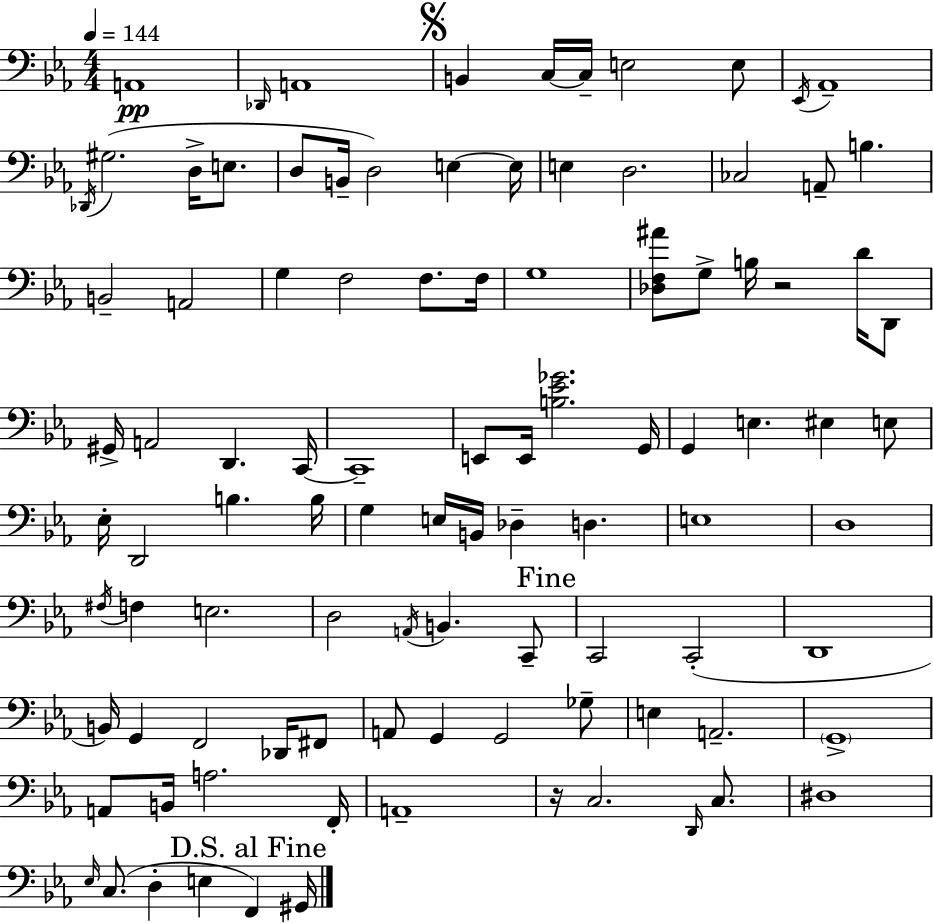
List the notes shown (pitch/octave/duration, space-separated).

A2/w {Db2/s} A2/w B2/q C3/s C3/s E3/h E3/e {Eb2/s} Ab2/w {Db2/s} G#3/h. D3/s E3/e. D3/e B2/s D3/h E3/q E3/s E3/q D3/h. Cb3/h A2/e B3/q. B2/h A2/h G3/q F3/h F3/e. F3/s G3/w [Db3,F3,A#4]/e G3/e B3/s R/h D4/s D2/e G#2/s A2/h D2/q. C2/s C2/w E2/e E2/s [B3,Eb4,Gb4]/h. G2/s G2/q E3/q. E#3/q E3/e Eb3/s D2/h B3/q. B3/s G3/q E3/s B2/s Db3/q D3/q. E3/w D3/w {F#3/s} F3/q E3/h. D3/h {A2/s} B2/q. C2/e C2/h C2/h D2/w B2/s G2/q F2/h Db2/s F#2/e A2/e G2/q G2/h Gb3/e E3/q A2/h. G2/w A2/e B2/s A3/h. F2/s A2/w R/s C3/h. {D2/s} C3/e. D#3/w {Eb3/s} C3/e. D3/q E3/q F2/q G#2/s